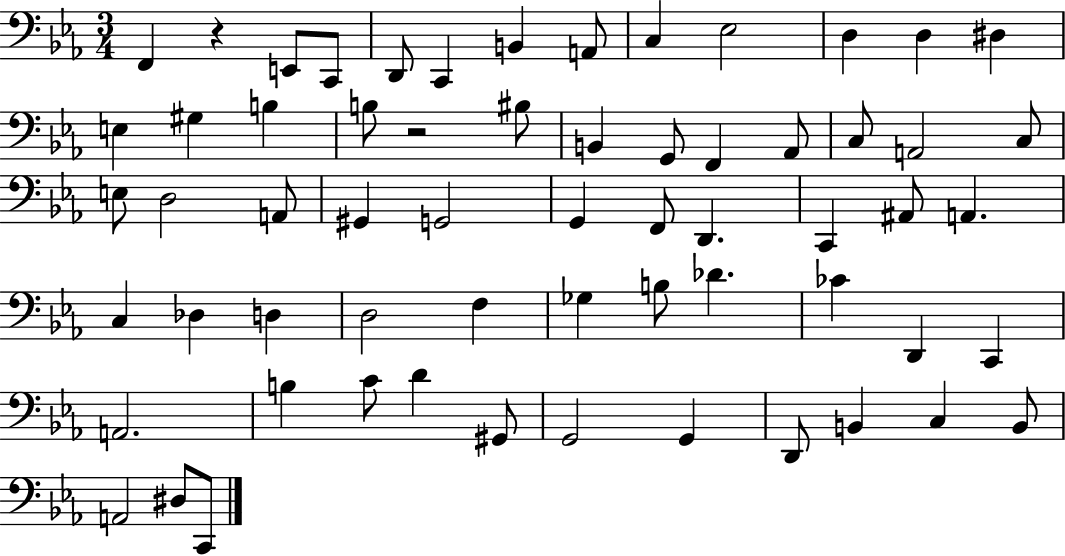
F2/q R/q E2/e C2/e D2/e C2/q B2/q A2/e C3/q Eb3/h D3/q D3/q D#3/q E3/q G#3/q B3/q B3/e R/h B#3/e B2/q G2/e F2/q Ab2/e C3/e A2/h C3/e E3/e D3/h A2/e G#2/q G2/h G2/q F2/e D2/q. C2/q A#2/e A2/q. C3/q Db3/q D3/q D3/h F3/q Gb3/q B3/e Db4/q. Cb4/q D2/q C2/q A2/h. B3/q C4/e D4/q G#2/e G2/h G2/q D2/e B2/q C3/q B2/e A2/h D#3/e C2/e